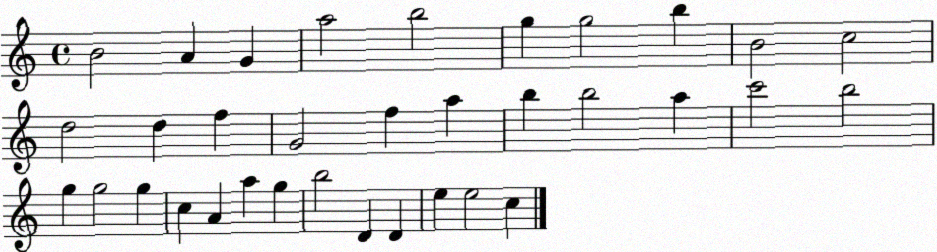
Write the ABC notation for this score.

X:1
T:
M:C
L:1/8
K:C
B4 A2 G2 | a4 b4 | g2 g4 b2 | B4 c4 |
d4 d2 f2 | G4 f2 a2 | b2 b4 a2 | c'4 b4 |
g2 g4 g2 | c2 A2 a2 g2 | b4 D2 D2 | e2 e4 c2 |]